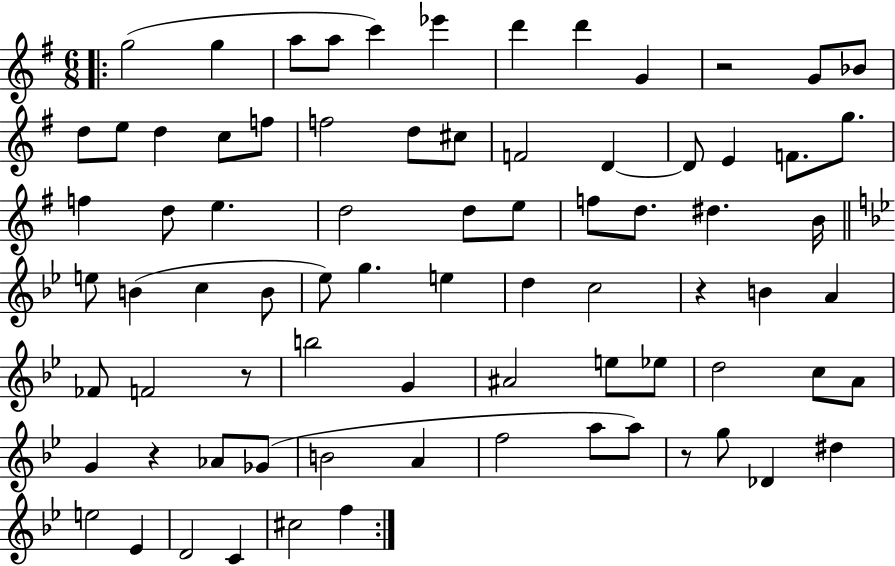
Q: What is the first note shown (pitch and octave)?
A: G5